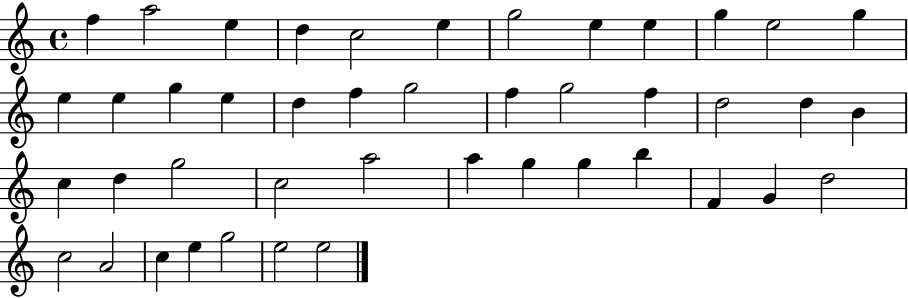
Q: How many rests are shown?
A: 0